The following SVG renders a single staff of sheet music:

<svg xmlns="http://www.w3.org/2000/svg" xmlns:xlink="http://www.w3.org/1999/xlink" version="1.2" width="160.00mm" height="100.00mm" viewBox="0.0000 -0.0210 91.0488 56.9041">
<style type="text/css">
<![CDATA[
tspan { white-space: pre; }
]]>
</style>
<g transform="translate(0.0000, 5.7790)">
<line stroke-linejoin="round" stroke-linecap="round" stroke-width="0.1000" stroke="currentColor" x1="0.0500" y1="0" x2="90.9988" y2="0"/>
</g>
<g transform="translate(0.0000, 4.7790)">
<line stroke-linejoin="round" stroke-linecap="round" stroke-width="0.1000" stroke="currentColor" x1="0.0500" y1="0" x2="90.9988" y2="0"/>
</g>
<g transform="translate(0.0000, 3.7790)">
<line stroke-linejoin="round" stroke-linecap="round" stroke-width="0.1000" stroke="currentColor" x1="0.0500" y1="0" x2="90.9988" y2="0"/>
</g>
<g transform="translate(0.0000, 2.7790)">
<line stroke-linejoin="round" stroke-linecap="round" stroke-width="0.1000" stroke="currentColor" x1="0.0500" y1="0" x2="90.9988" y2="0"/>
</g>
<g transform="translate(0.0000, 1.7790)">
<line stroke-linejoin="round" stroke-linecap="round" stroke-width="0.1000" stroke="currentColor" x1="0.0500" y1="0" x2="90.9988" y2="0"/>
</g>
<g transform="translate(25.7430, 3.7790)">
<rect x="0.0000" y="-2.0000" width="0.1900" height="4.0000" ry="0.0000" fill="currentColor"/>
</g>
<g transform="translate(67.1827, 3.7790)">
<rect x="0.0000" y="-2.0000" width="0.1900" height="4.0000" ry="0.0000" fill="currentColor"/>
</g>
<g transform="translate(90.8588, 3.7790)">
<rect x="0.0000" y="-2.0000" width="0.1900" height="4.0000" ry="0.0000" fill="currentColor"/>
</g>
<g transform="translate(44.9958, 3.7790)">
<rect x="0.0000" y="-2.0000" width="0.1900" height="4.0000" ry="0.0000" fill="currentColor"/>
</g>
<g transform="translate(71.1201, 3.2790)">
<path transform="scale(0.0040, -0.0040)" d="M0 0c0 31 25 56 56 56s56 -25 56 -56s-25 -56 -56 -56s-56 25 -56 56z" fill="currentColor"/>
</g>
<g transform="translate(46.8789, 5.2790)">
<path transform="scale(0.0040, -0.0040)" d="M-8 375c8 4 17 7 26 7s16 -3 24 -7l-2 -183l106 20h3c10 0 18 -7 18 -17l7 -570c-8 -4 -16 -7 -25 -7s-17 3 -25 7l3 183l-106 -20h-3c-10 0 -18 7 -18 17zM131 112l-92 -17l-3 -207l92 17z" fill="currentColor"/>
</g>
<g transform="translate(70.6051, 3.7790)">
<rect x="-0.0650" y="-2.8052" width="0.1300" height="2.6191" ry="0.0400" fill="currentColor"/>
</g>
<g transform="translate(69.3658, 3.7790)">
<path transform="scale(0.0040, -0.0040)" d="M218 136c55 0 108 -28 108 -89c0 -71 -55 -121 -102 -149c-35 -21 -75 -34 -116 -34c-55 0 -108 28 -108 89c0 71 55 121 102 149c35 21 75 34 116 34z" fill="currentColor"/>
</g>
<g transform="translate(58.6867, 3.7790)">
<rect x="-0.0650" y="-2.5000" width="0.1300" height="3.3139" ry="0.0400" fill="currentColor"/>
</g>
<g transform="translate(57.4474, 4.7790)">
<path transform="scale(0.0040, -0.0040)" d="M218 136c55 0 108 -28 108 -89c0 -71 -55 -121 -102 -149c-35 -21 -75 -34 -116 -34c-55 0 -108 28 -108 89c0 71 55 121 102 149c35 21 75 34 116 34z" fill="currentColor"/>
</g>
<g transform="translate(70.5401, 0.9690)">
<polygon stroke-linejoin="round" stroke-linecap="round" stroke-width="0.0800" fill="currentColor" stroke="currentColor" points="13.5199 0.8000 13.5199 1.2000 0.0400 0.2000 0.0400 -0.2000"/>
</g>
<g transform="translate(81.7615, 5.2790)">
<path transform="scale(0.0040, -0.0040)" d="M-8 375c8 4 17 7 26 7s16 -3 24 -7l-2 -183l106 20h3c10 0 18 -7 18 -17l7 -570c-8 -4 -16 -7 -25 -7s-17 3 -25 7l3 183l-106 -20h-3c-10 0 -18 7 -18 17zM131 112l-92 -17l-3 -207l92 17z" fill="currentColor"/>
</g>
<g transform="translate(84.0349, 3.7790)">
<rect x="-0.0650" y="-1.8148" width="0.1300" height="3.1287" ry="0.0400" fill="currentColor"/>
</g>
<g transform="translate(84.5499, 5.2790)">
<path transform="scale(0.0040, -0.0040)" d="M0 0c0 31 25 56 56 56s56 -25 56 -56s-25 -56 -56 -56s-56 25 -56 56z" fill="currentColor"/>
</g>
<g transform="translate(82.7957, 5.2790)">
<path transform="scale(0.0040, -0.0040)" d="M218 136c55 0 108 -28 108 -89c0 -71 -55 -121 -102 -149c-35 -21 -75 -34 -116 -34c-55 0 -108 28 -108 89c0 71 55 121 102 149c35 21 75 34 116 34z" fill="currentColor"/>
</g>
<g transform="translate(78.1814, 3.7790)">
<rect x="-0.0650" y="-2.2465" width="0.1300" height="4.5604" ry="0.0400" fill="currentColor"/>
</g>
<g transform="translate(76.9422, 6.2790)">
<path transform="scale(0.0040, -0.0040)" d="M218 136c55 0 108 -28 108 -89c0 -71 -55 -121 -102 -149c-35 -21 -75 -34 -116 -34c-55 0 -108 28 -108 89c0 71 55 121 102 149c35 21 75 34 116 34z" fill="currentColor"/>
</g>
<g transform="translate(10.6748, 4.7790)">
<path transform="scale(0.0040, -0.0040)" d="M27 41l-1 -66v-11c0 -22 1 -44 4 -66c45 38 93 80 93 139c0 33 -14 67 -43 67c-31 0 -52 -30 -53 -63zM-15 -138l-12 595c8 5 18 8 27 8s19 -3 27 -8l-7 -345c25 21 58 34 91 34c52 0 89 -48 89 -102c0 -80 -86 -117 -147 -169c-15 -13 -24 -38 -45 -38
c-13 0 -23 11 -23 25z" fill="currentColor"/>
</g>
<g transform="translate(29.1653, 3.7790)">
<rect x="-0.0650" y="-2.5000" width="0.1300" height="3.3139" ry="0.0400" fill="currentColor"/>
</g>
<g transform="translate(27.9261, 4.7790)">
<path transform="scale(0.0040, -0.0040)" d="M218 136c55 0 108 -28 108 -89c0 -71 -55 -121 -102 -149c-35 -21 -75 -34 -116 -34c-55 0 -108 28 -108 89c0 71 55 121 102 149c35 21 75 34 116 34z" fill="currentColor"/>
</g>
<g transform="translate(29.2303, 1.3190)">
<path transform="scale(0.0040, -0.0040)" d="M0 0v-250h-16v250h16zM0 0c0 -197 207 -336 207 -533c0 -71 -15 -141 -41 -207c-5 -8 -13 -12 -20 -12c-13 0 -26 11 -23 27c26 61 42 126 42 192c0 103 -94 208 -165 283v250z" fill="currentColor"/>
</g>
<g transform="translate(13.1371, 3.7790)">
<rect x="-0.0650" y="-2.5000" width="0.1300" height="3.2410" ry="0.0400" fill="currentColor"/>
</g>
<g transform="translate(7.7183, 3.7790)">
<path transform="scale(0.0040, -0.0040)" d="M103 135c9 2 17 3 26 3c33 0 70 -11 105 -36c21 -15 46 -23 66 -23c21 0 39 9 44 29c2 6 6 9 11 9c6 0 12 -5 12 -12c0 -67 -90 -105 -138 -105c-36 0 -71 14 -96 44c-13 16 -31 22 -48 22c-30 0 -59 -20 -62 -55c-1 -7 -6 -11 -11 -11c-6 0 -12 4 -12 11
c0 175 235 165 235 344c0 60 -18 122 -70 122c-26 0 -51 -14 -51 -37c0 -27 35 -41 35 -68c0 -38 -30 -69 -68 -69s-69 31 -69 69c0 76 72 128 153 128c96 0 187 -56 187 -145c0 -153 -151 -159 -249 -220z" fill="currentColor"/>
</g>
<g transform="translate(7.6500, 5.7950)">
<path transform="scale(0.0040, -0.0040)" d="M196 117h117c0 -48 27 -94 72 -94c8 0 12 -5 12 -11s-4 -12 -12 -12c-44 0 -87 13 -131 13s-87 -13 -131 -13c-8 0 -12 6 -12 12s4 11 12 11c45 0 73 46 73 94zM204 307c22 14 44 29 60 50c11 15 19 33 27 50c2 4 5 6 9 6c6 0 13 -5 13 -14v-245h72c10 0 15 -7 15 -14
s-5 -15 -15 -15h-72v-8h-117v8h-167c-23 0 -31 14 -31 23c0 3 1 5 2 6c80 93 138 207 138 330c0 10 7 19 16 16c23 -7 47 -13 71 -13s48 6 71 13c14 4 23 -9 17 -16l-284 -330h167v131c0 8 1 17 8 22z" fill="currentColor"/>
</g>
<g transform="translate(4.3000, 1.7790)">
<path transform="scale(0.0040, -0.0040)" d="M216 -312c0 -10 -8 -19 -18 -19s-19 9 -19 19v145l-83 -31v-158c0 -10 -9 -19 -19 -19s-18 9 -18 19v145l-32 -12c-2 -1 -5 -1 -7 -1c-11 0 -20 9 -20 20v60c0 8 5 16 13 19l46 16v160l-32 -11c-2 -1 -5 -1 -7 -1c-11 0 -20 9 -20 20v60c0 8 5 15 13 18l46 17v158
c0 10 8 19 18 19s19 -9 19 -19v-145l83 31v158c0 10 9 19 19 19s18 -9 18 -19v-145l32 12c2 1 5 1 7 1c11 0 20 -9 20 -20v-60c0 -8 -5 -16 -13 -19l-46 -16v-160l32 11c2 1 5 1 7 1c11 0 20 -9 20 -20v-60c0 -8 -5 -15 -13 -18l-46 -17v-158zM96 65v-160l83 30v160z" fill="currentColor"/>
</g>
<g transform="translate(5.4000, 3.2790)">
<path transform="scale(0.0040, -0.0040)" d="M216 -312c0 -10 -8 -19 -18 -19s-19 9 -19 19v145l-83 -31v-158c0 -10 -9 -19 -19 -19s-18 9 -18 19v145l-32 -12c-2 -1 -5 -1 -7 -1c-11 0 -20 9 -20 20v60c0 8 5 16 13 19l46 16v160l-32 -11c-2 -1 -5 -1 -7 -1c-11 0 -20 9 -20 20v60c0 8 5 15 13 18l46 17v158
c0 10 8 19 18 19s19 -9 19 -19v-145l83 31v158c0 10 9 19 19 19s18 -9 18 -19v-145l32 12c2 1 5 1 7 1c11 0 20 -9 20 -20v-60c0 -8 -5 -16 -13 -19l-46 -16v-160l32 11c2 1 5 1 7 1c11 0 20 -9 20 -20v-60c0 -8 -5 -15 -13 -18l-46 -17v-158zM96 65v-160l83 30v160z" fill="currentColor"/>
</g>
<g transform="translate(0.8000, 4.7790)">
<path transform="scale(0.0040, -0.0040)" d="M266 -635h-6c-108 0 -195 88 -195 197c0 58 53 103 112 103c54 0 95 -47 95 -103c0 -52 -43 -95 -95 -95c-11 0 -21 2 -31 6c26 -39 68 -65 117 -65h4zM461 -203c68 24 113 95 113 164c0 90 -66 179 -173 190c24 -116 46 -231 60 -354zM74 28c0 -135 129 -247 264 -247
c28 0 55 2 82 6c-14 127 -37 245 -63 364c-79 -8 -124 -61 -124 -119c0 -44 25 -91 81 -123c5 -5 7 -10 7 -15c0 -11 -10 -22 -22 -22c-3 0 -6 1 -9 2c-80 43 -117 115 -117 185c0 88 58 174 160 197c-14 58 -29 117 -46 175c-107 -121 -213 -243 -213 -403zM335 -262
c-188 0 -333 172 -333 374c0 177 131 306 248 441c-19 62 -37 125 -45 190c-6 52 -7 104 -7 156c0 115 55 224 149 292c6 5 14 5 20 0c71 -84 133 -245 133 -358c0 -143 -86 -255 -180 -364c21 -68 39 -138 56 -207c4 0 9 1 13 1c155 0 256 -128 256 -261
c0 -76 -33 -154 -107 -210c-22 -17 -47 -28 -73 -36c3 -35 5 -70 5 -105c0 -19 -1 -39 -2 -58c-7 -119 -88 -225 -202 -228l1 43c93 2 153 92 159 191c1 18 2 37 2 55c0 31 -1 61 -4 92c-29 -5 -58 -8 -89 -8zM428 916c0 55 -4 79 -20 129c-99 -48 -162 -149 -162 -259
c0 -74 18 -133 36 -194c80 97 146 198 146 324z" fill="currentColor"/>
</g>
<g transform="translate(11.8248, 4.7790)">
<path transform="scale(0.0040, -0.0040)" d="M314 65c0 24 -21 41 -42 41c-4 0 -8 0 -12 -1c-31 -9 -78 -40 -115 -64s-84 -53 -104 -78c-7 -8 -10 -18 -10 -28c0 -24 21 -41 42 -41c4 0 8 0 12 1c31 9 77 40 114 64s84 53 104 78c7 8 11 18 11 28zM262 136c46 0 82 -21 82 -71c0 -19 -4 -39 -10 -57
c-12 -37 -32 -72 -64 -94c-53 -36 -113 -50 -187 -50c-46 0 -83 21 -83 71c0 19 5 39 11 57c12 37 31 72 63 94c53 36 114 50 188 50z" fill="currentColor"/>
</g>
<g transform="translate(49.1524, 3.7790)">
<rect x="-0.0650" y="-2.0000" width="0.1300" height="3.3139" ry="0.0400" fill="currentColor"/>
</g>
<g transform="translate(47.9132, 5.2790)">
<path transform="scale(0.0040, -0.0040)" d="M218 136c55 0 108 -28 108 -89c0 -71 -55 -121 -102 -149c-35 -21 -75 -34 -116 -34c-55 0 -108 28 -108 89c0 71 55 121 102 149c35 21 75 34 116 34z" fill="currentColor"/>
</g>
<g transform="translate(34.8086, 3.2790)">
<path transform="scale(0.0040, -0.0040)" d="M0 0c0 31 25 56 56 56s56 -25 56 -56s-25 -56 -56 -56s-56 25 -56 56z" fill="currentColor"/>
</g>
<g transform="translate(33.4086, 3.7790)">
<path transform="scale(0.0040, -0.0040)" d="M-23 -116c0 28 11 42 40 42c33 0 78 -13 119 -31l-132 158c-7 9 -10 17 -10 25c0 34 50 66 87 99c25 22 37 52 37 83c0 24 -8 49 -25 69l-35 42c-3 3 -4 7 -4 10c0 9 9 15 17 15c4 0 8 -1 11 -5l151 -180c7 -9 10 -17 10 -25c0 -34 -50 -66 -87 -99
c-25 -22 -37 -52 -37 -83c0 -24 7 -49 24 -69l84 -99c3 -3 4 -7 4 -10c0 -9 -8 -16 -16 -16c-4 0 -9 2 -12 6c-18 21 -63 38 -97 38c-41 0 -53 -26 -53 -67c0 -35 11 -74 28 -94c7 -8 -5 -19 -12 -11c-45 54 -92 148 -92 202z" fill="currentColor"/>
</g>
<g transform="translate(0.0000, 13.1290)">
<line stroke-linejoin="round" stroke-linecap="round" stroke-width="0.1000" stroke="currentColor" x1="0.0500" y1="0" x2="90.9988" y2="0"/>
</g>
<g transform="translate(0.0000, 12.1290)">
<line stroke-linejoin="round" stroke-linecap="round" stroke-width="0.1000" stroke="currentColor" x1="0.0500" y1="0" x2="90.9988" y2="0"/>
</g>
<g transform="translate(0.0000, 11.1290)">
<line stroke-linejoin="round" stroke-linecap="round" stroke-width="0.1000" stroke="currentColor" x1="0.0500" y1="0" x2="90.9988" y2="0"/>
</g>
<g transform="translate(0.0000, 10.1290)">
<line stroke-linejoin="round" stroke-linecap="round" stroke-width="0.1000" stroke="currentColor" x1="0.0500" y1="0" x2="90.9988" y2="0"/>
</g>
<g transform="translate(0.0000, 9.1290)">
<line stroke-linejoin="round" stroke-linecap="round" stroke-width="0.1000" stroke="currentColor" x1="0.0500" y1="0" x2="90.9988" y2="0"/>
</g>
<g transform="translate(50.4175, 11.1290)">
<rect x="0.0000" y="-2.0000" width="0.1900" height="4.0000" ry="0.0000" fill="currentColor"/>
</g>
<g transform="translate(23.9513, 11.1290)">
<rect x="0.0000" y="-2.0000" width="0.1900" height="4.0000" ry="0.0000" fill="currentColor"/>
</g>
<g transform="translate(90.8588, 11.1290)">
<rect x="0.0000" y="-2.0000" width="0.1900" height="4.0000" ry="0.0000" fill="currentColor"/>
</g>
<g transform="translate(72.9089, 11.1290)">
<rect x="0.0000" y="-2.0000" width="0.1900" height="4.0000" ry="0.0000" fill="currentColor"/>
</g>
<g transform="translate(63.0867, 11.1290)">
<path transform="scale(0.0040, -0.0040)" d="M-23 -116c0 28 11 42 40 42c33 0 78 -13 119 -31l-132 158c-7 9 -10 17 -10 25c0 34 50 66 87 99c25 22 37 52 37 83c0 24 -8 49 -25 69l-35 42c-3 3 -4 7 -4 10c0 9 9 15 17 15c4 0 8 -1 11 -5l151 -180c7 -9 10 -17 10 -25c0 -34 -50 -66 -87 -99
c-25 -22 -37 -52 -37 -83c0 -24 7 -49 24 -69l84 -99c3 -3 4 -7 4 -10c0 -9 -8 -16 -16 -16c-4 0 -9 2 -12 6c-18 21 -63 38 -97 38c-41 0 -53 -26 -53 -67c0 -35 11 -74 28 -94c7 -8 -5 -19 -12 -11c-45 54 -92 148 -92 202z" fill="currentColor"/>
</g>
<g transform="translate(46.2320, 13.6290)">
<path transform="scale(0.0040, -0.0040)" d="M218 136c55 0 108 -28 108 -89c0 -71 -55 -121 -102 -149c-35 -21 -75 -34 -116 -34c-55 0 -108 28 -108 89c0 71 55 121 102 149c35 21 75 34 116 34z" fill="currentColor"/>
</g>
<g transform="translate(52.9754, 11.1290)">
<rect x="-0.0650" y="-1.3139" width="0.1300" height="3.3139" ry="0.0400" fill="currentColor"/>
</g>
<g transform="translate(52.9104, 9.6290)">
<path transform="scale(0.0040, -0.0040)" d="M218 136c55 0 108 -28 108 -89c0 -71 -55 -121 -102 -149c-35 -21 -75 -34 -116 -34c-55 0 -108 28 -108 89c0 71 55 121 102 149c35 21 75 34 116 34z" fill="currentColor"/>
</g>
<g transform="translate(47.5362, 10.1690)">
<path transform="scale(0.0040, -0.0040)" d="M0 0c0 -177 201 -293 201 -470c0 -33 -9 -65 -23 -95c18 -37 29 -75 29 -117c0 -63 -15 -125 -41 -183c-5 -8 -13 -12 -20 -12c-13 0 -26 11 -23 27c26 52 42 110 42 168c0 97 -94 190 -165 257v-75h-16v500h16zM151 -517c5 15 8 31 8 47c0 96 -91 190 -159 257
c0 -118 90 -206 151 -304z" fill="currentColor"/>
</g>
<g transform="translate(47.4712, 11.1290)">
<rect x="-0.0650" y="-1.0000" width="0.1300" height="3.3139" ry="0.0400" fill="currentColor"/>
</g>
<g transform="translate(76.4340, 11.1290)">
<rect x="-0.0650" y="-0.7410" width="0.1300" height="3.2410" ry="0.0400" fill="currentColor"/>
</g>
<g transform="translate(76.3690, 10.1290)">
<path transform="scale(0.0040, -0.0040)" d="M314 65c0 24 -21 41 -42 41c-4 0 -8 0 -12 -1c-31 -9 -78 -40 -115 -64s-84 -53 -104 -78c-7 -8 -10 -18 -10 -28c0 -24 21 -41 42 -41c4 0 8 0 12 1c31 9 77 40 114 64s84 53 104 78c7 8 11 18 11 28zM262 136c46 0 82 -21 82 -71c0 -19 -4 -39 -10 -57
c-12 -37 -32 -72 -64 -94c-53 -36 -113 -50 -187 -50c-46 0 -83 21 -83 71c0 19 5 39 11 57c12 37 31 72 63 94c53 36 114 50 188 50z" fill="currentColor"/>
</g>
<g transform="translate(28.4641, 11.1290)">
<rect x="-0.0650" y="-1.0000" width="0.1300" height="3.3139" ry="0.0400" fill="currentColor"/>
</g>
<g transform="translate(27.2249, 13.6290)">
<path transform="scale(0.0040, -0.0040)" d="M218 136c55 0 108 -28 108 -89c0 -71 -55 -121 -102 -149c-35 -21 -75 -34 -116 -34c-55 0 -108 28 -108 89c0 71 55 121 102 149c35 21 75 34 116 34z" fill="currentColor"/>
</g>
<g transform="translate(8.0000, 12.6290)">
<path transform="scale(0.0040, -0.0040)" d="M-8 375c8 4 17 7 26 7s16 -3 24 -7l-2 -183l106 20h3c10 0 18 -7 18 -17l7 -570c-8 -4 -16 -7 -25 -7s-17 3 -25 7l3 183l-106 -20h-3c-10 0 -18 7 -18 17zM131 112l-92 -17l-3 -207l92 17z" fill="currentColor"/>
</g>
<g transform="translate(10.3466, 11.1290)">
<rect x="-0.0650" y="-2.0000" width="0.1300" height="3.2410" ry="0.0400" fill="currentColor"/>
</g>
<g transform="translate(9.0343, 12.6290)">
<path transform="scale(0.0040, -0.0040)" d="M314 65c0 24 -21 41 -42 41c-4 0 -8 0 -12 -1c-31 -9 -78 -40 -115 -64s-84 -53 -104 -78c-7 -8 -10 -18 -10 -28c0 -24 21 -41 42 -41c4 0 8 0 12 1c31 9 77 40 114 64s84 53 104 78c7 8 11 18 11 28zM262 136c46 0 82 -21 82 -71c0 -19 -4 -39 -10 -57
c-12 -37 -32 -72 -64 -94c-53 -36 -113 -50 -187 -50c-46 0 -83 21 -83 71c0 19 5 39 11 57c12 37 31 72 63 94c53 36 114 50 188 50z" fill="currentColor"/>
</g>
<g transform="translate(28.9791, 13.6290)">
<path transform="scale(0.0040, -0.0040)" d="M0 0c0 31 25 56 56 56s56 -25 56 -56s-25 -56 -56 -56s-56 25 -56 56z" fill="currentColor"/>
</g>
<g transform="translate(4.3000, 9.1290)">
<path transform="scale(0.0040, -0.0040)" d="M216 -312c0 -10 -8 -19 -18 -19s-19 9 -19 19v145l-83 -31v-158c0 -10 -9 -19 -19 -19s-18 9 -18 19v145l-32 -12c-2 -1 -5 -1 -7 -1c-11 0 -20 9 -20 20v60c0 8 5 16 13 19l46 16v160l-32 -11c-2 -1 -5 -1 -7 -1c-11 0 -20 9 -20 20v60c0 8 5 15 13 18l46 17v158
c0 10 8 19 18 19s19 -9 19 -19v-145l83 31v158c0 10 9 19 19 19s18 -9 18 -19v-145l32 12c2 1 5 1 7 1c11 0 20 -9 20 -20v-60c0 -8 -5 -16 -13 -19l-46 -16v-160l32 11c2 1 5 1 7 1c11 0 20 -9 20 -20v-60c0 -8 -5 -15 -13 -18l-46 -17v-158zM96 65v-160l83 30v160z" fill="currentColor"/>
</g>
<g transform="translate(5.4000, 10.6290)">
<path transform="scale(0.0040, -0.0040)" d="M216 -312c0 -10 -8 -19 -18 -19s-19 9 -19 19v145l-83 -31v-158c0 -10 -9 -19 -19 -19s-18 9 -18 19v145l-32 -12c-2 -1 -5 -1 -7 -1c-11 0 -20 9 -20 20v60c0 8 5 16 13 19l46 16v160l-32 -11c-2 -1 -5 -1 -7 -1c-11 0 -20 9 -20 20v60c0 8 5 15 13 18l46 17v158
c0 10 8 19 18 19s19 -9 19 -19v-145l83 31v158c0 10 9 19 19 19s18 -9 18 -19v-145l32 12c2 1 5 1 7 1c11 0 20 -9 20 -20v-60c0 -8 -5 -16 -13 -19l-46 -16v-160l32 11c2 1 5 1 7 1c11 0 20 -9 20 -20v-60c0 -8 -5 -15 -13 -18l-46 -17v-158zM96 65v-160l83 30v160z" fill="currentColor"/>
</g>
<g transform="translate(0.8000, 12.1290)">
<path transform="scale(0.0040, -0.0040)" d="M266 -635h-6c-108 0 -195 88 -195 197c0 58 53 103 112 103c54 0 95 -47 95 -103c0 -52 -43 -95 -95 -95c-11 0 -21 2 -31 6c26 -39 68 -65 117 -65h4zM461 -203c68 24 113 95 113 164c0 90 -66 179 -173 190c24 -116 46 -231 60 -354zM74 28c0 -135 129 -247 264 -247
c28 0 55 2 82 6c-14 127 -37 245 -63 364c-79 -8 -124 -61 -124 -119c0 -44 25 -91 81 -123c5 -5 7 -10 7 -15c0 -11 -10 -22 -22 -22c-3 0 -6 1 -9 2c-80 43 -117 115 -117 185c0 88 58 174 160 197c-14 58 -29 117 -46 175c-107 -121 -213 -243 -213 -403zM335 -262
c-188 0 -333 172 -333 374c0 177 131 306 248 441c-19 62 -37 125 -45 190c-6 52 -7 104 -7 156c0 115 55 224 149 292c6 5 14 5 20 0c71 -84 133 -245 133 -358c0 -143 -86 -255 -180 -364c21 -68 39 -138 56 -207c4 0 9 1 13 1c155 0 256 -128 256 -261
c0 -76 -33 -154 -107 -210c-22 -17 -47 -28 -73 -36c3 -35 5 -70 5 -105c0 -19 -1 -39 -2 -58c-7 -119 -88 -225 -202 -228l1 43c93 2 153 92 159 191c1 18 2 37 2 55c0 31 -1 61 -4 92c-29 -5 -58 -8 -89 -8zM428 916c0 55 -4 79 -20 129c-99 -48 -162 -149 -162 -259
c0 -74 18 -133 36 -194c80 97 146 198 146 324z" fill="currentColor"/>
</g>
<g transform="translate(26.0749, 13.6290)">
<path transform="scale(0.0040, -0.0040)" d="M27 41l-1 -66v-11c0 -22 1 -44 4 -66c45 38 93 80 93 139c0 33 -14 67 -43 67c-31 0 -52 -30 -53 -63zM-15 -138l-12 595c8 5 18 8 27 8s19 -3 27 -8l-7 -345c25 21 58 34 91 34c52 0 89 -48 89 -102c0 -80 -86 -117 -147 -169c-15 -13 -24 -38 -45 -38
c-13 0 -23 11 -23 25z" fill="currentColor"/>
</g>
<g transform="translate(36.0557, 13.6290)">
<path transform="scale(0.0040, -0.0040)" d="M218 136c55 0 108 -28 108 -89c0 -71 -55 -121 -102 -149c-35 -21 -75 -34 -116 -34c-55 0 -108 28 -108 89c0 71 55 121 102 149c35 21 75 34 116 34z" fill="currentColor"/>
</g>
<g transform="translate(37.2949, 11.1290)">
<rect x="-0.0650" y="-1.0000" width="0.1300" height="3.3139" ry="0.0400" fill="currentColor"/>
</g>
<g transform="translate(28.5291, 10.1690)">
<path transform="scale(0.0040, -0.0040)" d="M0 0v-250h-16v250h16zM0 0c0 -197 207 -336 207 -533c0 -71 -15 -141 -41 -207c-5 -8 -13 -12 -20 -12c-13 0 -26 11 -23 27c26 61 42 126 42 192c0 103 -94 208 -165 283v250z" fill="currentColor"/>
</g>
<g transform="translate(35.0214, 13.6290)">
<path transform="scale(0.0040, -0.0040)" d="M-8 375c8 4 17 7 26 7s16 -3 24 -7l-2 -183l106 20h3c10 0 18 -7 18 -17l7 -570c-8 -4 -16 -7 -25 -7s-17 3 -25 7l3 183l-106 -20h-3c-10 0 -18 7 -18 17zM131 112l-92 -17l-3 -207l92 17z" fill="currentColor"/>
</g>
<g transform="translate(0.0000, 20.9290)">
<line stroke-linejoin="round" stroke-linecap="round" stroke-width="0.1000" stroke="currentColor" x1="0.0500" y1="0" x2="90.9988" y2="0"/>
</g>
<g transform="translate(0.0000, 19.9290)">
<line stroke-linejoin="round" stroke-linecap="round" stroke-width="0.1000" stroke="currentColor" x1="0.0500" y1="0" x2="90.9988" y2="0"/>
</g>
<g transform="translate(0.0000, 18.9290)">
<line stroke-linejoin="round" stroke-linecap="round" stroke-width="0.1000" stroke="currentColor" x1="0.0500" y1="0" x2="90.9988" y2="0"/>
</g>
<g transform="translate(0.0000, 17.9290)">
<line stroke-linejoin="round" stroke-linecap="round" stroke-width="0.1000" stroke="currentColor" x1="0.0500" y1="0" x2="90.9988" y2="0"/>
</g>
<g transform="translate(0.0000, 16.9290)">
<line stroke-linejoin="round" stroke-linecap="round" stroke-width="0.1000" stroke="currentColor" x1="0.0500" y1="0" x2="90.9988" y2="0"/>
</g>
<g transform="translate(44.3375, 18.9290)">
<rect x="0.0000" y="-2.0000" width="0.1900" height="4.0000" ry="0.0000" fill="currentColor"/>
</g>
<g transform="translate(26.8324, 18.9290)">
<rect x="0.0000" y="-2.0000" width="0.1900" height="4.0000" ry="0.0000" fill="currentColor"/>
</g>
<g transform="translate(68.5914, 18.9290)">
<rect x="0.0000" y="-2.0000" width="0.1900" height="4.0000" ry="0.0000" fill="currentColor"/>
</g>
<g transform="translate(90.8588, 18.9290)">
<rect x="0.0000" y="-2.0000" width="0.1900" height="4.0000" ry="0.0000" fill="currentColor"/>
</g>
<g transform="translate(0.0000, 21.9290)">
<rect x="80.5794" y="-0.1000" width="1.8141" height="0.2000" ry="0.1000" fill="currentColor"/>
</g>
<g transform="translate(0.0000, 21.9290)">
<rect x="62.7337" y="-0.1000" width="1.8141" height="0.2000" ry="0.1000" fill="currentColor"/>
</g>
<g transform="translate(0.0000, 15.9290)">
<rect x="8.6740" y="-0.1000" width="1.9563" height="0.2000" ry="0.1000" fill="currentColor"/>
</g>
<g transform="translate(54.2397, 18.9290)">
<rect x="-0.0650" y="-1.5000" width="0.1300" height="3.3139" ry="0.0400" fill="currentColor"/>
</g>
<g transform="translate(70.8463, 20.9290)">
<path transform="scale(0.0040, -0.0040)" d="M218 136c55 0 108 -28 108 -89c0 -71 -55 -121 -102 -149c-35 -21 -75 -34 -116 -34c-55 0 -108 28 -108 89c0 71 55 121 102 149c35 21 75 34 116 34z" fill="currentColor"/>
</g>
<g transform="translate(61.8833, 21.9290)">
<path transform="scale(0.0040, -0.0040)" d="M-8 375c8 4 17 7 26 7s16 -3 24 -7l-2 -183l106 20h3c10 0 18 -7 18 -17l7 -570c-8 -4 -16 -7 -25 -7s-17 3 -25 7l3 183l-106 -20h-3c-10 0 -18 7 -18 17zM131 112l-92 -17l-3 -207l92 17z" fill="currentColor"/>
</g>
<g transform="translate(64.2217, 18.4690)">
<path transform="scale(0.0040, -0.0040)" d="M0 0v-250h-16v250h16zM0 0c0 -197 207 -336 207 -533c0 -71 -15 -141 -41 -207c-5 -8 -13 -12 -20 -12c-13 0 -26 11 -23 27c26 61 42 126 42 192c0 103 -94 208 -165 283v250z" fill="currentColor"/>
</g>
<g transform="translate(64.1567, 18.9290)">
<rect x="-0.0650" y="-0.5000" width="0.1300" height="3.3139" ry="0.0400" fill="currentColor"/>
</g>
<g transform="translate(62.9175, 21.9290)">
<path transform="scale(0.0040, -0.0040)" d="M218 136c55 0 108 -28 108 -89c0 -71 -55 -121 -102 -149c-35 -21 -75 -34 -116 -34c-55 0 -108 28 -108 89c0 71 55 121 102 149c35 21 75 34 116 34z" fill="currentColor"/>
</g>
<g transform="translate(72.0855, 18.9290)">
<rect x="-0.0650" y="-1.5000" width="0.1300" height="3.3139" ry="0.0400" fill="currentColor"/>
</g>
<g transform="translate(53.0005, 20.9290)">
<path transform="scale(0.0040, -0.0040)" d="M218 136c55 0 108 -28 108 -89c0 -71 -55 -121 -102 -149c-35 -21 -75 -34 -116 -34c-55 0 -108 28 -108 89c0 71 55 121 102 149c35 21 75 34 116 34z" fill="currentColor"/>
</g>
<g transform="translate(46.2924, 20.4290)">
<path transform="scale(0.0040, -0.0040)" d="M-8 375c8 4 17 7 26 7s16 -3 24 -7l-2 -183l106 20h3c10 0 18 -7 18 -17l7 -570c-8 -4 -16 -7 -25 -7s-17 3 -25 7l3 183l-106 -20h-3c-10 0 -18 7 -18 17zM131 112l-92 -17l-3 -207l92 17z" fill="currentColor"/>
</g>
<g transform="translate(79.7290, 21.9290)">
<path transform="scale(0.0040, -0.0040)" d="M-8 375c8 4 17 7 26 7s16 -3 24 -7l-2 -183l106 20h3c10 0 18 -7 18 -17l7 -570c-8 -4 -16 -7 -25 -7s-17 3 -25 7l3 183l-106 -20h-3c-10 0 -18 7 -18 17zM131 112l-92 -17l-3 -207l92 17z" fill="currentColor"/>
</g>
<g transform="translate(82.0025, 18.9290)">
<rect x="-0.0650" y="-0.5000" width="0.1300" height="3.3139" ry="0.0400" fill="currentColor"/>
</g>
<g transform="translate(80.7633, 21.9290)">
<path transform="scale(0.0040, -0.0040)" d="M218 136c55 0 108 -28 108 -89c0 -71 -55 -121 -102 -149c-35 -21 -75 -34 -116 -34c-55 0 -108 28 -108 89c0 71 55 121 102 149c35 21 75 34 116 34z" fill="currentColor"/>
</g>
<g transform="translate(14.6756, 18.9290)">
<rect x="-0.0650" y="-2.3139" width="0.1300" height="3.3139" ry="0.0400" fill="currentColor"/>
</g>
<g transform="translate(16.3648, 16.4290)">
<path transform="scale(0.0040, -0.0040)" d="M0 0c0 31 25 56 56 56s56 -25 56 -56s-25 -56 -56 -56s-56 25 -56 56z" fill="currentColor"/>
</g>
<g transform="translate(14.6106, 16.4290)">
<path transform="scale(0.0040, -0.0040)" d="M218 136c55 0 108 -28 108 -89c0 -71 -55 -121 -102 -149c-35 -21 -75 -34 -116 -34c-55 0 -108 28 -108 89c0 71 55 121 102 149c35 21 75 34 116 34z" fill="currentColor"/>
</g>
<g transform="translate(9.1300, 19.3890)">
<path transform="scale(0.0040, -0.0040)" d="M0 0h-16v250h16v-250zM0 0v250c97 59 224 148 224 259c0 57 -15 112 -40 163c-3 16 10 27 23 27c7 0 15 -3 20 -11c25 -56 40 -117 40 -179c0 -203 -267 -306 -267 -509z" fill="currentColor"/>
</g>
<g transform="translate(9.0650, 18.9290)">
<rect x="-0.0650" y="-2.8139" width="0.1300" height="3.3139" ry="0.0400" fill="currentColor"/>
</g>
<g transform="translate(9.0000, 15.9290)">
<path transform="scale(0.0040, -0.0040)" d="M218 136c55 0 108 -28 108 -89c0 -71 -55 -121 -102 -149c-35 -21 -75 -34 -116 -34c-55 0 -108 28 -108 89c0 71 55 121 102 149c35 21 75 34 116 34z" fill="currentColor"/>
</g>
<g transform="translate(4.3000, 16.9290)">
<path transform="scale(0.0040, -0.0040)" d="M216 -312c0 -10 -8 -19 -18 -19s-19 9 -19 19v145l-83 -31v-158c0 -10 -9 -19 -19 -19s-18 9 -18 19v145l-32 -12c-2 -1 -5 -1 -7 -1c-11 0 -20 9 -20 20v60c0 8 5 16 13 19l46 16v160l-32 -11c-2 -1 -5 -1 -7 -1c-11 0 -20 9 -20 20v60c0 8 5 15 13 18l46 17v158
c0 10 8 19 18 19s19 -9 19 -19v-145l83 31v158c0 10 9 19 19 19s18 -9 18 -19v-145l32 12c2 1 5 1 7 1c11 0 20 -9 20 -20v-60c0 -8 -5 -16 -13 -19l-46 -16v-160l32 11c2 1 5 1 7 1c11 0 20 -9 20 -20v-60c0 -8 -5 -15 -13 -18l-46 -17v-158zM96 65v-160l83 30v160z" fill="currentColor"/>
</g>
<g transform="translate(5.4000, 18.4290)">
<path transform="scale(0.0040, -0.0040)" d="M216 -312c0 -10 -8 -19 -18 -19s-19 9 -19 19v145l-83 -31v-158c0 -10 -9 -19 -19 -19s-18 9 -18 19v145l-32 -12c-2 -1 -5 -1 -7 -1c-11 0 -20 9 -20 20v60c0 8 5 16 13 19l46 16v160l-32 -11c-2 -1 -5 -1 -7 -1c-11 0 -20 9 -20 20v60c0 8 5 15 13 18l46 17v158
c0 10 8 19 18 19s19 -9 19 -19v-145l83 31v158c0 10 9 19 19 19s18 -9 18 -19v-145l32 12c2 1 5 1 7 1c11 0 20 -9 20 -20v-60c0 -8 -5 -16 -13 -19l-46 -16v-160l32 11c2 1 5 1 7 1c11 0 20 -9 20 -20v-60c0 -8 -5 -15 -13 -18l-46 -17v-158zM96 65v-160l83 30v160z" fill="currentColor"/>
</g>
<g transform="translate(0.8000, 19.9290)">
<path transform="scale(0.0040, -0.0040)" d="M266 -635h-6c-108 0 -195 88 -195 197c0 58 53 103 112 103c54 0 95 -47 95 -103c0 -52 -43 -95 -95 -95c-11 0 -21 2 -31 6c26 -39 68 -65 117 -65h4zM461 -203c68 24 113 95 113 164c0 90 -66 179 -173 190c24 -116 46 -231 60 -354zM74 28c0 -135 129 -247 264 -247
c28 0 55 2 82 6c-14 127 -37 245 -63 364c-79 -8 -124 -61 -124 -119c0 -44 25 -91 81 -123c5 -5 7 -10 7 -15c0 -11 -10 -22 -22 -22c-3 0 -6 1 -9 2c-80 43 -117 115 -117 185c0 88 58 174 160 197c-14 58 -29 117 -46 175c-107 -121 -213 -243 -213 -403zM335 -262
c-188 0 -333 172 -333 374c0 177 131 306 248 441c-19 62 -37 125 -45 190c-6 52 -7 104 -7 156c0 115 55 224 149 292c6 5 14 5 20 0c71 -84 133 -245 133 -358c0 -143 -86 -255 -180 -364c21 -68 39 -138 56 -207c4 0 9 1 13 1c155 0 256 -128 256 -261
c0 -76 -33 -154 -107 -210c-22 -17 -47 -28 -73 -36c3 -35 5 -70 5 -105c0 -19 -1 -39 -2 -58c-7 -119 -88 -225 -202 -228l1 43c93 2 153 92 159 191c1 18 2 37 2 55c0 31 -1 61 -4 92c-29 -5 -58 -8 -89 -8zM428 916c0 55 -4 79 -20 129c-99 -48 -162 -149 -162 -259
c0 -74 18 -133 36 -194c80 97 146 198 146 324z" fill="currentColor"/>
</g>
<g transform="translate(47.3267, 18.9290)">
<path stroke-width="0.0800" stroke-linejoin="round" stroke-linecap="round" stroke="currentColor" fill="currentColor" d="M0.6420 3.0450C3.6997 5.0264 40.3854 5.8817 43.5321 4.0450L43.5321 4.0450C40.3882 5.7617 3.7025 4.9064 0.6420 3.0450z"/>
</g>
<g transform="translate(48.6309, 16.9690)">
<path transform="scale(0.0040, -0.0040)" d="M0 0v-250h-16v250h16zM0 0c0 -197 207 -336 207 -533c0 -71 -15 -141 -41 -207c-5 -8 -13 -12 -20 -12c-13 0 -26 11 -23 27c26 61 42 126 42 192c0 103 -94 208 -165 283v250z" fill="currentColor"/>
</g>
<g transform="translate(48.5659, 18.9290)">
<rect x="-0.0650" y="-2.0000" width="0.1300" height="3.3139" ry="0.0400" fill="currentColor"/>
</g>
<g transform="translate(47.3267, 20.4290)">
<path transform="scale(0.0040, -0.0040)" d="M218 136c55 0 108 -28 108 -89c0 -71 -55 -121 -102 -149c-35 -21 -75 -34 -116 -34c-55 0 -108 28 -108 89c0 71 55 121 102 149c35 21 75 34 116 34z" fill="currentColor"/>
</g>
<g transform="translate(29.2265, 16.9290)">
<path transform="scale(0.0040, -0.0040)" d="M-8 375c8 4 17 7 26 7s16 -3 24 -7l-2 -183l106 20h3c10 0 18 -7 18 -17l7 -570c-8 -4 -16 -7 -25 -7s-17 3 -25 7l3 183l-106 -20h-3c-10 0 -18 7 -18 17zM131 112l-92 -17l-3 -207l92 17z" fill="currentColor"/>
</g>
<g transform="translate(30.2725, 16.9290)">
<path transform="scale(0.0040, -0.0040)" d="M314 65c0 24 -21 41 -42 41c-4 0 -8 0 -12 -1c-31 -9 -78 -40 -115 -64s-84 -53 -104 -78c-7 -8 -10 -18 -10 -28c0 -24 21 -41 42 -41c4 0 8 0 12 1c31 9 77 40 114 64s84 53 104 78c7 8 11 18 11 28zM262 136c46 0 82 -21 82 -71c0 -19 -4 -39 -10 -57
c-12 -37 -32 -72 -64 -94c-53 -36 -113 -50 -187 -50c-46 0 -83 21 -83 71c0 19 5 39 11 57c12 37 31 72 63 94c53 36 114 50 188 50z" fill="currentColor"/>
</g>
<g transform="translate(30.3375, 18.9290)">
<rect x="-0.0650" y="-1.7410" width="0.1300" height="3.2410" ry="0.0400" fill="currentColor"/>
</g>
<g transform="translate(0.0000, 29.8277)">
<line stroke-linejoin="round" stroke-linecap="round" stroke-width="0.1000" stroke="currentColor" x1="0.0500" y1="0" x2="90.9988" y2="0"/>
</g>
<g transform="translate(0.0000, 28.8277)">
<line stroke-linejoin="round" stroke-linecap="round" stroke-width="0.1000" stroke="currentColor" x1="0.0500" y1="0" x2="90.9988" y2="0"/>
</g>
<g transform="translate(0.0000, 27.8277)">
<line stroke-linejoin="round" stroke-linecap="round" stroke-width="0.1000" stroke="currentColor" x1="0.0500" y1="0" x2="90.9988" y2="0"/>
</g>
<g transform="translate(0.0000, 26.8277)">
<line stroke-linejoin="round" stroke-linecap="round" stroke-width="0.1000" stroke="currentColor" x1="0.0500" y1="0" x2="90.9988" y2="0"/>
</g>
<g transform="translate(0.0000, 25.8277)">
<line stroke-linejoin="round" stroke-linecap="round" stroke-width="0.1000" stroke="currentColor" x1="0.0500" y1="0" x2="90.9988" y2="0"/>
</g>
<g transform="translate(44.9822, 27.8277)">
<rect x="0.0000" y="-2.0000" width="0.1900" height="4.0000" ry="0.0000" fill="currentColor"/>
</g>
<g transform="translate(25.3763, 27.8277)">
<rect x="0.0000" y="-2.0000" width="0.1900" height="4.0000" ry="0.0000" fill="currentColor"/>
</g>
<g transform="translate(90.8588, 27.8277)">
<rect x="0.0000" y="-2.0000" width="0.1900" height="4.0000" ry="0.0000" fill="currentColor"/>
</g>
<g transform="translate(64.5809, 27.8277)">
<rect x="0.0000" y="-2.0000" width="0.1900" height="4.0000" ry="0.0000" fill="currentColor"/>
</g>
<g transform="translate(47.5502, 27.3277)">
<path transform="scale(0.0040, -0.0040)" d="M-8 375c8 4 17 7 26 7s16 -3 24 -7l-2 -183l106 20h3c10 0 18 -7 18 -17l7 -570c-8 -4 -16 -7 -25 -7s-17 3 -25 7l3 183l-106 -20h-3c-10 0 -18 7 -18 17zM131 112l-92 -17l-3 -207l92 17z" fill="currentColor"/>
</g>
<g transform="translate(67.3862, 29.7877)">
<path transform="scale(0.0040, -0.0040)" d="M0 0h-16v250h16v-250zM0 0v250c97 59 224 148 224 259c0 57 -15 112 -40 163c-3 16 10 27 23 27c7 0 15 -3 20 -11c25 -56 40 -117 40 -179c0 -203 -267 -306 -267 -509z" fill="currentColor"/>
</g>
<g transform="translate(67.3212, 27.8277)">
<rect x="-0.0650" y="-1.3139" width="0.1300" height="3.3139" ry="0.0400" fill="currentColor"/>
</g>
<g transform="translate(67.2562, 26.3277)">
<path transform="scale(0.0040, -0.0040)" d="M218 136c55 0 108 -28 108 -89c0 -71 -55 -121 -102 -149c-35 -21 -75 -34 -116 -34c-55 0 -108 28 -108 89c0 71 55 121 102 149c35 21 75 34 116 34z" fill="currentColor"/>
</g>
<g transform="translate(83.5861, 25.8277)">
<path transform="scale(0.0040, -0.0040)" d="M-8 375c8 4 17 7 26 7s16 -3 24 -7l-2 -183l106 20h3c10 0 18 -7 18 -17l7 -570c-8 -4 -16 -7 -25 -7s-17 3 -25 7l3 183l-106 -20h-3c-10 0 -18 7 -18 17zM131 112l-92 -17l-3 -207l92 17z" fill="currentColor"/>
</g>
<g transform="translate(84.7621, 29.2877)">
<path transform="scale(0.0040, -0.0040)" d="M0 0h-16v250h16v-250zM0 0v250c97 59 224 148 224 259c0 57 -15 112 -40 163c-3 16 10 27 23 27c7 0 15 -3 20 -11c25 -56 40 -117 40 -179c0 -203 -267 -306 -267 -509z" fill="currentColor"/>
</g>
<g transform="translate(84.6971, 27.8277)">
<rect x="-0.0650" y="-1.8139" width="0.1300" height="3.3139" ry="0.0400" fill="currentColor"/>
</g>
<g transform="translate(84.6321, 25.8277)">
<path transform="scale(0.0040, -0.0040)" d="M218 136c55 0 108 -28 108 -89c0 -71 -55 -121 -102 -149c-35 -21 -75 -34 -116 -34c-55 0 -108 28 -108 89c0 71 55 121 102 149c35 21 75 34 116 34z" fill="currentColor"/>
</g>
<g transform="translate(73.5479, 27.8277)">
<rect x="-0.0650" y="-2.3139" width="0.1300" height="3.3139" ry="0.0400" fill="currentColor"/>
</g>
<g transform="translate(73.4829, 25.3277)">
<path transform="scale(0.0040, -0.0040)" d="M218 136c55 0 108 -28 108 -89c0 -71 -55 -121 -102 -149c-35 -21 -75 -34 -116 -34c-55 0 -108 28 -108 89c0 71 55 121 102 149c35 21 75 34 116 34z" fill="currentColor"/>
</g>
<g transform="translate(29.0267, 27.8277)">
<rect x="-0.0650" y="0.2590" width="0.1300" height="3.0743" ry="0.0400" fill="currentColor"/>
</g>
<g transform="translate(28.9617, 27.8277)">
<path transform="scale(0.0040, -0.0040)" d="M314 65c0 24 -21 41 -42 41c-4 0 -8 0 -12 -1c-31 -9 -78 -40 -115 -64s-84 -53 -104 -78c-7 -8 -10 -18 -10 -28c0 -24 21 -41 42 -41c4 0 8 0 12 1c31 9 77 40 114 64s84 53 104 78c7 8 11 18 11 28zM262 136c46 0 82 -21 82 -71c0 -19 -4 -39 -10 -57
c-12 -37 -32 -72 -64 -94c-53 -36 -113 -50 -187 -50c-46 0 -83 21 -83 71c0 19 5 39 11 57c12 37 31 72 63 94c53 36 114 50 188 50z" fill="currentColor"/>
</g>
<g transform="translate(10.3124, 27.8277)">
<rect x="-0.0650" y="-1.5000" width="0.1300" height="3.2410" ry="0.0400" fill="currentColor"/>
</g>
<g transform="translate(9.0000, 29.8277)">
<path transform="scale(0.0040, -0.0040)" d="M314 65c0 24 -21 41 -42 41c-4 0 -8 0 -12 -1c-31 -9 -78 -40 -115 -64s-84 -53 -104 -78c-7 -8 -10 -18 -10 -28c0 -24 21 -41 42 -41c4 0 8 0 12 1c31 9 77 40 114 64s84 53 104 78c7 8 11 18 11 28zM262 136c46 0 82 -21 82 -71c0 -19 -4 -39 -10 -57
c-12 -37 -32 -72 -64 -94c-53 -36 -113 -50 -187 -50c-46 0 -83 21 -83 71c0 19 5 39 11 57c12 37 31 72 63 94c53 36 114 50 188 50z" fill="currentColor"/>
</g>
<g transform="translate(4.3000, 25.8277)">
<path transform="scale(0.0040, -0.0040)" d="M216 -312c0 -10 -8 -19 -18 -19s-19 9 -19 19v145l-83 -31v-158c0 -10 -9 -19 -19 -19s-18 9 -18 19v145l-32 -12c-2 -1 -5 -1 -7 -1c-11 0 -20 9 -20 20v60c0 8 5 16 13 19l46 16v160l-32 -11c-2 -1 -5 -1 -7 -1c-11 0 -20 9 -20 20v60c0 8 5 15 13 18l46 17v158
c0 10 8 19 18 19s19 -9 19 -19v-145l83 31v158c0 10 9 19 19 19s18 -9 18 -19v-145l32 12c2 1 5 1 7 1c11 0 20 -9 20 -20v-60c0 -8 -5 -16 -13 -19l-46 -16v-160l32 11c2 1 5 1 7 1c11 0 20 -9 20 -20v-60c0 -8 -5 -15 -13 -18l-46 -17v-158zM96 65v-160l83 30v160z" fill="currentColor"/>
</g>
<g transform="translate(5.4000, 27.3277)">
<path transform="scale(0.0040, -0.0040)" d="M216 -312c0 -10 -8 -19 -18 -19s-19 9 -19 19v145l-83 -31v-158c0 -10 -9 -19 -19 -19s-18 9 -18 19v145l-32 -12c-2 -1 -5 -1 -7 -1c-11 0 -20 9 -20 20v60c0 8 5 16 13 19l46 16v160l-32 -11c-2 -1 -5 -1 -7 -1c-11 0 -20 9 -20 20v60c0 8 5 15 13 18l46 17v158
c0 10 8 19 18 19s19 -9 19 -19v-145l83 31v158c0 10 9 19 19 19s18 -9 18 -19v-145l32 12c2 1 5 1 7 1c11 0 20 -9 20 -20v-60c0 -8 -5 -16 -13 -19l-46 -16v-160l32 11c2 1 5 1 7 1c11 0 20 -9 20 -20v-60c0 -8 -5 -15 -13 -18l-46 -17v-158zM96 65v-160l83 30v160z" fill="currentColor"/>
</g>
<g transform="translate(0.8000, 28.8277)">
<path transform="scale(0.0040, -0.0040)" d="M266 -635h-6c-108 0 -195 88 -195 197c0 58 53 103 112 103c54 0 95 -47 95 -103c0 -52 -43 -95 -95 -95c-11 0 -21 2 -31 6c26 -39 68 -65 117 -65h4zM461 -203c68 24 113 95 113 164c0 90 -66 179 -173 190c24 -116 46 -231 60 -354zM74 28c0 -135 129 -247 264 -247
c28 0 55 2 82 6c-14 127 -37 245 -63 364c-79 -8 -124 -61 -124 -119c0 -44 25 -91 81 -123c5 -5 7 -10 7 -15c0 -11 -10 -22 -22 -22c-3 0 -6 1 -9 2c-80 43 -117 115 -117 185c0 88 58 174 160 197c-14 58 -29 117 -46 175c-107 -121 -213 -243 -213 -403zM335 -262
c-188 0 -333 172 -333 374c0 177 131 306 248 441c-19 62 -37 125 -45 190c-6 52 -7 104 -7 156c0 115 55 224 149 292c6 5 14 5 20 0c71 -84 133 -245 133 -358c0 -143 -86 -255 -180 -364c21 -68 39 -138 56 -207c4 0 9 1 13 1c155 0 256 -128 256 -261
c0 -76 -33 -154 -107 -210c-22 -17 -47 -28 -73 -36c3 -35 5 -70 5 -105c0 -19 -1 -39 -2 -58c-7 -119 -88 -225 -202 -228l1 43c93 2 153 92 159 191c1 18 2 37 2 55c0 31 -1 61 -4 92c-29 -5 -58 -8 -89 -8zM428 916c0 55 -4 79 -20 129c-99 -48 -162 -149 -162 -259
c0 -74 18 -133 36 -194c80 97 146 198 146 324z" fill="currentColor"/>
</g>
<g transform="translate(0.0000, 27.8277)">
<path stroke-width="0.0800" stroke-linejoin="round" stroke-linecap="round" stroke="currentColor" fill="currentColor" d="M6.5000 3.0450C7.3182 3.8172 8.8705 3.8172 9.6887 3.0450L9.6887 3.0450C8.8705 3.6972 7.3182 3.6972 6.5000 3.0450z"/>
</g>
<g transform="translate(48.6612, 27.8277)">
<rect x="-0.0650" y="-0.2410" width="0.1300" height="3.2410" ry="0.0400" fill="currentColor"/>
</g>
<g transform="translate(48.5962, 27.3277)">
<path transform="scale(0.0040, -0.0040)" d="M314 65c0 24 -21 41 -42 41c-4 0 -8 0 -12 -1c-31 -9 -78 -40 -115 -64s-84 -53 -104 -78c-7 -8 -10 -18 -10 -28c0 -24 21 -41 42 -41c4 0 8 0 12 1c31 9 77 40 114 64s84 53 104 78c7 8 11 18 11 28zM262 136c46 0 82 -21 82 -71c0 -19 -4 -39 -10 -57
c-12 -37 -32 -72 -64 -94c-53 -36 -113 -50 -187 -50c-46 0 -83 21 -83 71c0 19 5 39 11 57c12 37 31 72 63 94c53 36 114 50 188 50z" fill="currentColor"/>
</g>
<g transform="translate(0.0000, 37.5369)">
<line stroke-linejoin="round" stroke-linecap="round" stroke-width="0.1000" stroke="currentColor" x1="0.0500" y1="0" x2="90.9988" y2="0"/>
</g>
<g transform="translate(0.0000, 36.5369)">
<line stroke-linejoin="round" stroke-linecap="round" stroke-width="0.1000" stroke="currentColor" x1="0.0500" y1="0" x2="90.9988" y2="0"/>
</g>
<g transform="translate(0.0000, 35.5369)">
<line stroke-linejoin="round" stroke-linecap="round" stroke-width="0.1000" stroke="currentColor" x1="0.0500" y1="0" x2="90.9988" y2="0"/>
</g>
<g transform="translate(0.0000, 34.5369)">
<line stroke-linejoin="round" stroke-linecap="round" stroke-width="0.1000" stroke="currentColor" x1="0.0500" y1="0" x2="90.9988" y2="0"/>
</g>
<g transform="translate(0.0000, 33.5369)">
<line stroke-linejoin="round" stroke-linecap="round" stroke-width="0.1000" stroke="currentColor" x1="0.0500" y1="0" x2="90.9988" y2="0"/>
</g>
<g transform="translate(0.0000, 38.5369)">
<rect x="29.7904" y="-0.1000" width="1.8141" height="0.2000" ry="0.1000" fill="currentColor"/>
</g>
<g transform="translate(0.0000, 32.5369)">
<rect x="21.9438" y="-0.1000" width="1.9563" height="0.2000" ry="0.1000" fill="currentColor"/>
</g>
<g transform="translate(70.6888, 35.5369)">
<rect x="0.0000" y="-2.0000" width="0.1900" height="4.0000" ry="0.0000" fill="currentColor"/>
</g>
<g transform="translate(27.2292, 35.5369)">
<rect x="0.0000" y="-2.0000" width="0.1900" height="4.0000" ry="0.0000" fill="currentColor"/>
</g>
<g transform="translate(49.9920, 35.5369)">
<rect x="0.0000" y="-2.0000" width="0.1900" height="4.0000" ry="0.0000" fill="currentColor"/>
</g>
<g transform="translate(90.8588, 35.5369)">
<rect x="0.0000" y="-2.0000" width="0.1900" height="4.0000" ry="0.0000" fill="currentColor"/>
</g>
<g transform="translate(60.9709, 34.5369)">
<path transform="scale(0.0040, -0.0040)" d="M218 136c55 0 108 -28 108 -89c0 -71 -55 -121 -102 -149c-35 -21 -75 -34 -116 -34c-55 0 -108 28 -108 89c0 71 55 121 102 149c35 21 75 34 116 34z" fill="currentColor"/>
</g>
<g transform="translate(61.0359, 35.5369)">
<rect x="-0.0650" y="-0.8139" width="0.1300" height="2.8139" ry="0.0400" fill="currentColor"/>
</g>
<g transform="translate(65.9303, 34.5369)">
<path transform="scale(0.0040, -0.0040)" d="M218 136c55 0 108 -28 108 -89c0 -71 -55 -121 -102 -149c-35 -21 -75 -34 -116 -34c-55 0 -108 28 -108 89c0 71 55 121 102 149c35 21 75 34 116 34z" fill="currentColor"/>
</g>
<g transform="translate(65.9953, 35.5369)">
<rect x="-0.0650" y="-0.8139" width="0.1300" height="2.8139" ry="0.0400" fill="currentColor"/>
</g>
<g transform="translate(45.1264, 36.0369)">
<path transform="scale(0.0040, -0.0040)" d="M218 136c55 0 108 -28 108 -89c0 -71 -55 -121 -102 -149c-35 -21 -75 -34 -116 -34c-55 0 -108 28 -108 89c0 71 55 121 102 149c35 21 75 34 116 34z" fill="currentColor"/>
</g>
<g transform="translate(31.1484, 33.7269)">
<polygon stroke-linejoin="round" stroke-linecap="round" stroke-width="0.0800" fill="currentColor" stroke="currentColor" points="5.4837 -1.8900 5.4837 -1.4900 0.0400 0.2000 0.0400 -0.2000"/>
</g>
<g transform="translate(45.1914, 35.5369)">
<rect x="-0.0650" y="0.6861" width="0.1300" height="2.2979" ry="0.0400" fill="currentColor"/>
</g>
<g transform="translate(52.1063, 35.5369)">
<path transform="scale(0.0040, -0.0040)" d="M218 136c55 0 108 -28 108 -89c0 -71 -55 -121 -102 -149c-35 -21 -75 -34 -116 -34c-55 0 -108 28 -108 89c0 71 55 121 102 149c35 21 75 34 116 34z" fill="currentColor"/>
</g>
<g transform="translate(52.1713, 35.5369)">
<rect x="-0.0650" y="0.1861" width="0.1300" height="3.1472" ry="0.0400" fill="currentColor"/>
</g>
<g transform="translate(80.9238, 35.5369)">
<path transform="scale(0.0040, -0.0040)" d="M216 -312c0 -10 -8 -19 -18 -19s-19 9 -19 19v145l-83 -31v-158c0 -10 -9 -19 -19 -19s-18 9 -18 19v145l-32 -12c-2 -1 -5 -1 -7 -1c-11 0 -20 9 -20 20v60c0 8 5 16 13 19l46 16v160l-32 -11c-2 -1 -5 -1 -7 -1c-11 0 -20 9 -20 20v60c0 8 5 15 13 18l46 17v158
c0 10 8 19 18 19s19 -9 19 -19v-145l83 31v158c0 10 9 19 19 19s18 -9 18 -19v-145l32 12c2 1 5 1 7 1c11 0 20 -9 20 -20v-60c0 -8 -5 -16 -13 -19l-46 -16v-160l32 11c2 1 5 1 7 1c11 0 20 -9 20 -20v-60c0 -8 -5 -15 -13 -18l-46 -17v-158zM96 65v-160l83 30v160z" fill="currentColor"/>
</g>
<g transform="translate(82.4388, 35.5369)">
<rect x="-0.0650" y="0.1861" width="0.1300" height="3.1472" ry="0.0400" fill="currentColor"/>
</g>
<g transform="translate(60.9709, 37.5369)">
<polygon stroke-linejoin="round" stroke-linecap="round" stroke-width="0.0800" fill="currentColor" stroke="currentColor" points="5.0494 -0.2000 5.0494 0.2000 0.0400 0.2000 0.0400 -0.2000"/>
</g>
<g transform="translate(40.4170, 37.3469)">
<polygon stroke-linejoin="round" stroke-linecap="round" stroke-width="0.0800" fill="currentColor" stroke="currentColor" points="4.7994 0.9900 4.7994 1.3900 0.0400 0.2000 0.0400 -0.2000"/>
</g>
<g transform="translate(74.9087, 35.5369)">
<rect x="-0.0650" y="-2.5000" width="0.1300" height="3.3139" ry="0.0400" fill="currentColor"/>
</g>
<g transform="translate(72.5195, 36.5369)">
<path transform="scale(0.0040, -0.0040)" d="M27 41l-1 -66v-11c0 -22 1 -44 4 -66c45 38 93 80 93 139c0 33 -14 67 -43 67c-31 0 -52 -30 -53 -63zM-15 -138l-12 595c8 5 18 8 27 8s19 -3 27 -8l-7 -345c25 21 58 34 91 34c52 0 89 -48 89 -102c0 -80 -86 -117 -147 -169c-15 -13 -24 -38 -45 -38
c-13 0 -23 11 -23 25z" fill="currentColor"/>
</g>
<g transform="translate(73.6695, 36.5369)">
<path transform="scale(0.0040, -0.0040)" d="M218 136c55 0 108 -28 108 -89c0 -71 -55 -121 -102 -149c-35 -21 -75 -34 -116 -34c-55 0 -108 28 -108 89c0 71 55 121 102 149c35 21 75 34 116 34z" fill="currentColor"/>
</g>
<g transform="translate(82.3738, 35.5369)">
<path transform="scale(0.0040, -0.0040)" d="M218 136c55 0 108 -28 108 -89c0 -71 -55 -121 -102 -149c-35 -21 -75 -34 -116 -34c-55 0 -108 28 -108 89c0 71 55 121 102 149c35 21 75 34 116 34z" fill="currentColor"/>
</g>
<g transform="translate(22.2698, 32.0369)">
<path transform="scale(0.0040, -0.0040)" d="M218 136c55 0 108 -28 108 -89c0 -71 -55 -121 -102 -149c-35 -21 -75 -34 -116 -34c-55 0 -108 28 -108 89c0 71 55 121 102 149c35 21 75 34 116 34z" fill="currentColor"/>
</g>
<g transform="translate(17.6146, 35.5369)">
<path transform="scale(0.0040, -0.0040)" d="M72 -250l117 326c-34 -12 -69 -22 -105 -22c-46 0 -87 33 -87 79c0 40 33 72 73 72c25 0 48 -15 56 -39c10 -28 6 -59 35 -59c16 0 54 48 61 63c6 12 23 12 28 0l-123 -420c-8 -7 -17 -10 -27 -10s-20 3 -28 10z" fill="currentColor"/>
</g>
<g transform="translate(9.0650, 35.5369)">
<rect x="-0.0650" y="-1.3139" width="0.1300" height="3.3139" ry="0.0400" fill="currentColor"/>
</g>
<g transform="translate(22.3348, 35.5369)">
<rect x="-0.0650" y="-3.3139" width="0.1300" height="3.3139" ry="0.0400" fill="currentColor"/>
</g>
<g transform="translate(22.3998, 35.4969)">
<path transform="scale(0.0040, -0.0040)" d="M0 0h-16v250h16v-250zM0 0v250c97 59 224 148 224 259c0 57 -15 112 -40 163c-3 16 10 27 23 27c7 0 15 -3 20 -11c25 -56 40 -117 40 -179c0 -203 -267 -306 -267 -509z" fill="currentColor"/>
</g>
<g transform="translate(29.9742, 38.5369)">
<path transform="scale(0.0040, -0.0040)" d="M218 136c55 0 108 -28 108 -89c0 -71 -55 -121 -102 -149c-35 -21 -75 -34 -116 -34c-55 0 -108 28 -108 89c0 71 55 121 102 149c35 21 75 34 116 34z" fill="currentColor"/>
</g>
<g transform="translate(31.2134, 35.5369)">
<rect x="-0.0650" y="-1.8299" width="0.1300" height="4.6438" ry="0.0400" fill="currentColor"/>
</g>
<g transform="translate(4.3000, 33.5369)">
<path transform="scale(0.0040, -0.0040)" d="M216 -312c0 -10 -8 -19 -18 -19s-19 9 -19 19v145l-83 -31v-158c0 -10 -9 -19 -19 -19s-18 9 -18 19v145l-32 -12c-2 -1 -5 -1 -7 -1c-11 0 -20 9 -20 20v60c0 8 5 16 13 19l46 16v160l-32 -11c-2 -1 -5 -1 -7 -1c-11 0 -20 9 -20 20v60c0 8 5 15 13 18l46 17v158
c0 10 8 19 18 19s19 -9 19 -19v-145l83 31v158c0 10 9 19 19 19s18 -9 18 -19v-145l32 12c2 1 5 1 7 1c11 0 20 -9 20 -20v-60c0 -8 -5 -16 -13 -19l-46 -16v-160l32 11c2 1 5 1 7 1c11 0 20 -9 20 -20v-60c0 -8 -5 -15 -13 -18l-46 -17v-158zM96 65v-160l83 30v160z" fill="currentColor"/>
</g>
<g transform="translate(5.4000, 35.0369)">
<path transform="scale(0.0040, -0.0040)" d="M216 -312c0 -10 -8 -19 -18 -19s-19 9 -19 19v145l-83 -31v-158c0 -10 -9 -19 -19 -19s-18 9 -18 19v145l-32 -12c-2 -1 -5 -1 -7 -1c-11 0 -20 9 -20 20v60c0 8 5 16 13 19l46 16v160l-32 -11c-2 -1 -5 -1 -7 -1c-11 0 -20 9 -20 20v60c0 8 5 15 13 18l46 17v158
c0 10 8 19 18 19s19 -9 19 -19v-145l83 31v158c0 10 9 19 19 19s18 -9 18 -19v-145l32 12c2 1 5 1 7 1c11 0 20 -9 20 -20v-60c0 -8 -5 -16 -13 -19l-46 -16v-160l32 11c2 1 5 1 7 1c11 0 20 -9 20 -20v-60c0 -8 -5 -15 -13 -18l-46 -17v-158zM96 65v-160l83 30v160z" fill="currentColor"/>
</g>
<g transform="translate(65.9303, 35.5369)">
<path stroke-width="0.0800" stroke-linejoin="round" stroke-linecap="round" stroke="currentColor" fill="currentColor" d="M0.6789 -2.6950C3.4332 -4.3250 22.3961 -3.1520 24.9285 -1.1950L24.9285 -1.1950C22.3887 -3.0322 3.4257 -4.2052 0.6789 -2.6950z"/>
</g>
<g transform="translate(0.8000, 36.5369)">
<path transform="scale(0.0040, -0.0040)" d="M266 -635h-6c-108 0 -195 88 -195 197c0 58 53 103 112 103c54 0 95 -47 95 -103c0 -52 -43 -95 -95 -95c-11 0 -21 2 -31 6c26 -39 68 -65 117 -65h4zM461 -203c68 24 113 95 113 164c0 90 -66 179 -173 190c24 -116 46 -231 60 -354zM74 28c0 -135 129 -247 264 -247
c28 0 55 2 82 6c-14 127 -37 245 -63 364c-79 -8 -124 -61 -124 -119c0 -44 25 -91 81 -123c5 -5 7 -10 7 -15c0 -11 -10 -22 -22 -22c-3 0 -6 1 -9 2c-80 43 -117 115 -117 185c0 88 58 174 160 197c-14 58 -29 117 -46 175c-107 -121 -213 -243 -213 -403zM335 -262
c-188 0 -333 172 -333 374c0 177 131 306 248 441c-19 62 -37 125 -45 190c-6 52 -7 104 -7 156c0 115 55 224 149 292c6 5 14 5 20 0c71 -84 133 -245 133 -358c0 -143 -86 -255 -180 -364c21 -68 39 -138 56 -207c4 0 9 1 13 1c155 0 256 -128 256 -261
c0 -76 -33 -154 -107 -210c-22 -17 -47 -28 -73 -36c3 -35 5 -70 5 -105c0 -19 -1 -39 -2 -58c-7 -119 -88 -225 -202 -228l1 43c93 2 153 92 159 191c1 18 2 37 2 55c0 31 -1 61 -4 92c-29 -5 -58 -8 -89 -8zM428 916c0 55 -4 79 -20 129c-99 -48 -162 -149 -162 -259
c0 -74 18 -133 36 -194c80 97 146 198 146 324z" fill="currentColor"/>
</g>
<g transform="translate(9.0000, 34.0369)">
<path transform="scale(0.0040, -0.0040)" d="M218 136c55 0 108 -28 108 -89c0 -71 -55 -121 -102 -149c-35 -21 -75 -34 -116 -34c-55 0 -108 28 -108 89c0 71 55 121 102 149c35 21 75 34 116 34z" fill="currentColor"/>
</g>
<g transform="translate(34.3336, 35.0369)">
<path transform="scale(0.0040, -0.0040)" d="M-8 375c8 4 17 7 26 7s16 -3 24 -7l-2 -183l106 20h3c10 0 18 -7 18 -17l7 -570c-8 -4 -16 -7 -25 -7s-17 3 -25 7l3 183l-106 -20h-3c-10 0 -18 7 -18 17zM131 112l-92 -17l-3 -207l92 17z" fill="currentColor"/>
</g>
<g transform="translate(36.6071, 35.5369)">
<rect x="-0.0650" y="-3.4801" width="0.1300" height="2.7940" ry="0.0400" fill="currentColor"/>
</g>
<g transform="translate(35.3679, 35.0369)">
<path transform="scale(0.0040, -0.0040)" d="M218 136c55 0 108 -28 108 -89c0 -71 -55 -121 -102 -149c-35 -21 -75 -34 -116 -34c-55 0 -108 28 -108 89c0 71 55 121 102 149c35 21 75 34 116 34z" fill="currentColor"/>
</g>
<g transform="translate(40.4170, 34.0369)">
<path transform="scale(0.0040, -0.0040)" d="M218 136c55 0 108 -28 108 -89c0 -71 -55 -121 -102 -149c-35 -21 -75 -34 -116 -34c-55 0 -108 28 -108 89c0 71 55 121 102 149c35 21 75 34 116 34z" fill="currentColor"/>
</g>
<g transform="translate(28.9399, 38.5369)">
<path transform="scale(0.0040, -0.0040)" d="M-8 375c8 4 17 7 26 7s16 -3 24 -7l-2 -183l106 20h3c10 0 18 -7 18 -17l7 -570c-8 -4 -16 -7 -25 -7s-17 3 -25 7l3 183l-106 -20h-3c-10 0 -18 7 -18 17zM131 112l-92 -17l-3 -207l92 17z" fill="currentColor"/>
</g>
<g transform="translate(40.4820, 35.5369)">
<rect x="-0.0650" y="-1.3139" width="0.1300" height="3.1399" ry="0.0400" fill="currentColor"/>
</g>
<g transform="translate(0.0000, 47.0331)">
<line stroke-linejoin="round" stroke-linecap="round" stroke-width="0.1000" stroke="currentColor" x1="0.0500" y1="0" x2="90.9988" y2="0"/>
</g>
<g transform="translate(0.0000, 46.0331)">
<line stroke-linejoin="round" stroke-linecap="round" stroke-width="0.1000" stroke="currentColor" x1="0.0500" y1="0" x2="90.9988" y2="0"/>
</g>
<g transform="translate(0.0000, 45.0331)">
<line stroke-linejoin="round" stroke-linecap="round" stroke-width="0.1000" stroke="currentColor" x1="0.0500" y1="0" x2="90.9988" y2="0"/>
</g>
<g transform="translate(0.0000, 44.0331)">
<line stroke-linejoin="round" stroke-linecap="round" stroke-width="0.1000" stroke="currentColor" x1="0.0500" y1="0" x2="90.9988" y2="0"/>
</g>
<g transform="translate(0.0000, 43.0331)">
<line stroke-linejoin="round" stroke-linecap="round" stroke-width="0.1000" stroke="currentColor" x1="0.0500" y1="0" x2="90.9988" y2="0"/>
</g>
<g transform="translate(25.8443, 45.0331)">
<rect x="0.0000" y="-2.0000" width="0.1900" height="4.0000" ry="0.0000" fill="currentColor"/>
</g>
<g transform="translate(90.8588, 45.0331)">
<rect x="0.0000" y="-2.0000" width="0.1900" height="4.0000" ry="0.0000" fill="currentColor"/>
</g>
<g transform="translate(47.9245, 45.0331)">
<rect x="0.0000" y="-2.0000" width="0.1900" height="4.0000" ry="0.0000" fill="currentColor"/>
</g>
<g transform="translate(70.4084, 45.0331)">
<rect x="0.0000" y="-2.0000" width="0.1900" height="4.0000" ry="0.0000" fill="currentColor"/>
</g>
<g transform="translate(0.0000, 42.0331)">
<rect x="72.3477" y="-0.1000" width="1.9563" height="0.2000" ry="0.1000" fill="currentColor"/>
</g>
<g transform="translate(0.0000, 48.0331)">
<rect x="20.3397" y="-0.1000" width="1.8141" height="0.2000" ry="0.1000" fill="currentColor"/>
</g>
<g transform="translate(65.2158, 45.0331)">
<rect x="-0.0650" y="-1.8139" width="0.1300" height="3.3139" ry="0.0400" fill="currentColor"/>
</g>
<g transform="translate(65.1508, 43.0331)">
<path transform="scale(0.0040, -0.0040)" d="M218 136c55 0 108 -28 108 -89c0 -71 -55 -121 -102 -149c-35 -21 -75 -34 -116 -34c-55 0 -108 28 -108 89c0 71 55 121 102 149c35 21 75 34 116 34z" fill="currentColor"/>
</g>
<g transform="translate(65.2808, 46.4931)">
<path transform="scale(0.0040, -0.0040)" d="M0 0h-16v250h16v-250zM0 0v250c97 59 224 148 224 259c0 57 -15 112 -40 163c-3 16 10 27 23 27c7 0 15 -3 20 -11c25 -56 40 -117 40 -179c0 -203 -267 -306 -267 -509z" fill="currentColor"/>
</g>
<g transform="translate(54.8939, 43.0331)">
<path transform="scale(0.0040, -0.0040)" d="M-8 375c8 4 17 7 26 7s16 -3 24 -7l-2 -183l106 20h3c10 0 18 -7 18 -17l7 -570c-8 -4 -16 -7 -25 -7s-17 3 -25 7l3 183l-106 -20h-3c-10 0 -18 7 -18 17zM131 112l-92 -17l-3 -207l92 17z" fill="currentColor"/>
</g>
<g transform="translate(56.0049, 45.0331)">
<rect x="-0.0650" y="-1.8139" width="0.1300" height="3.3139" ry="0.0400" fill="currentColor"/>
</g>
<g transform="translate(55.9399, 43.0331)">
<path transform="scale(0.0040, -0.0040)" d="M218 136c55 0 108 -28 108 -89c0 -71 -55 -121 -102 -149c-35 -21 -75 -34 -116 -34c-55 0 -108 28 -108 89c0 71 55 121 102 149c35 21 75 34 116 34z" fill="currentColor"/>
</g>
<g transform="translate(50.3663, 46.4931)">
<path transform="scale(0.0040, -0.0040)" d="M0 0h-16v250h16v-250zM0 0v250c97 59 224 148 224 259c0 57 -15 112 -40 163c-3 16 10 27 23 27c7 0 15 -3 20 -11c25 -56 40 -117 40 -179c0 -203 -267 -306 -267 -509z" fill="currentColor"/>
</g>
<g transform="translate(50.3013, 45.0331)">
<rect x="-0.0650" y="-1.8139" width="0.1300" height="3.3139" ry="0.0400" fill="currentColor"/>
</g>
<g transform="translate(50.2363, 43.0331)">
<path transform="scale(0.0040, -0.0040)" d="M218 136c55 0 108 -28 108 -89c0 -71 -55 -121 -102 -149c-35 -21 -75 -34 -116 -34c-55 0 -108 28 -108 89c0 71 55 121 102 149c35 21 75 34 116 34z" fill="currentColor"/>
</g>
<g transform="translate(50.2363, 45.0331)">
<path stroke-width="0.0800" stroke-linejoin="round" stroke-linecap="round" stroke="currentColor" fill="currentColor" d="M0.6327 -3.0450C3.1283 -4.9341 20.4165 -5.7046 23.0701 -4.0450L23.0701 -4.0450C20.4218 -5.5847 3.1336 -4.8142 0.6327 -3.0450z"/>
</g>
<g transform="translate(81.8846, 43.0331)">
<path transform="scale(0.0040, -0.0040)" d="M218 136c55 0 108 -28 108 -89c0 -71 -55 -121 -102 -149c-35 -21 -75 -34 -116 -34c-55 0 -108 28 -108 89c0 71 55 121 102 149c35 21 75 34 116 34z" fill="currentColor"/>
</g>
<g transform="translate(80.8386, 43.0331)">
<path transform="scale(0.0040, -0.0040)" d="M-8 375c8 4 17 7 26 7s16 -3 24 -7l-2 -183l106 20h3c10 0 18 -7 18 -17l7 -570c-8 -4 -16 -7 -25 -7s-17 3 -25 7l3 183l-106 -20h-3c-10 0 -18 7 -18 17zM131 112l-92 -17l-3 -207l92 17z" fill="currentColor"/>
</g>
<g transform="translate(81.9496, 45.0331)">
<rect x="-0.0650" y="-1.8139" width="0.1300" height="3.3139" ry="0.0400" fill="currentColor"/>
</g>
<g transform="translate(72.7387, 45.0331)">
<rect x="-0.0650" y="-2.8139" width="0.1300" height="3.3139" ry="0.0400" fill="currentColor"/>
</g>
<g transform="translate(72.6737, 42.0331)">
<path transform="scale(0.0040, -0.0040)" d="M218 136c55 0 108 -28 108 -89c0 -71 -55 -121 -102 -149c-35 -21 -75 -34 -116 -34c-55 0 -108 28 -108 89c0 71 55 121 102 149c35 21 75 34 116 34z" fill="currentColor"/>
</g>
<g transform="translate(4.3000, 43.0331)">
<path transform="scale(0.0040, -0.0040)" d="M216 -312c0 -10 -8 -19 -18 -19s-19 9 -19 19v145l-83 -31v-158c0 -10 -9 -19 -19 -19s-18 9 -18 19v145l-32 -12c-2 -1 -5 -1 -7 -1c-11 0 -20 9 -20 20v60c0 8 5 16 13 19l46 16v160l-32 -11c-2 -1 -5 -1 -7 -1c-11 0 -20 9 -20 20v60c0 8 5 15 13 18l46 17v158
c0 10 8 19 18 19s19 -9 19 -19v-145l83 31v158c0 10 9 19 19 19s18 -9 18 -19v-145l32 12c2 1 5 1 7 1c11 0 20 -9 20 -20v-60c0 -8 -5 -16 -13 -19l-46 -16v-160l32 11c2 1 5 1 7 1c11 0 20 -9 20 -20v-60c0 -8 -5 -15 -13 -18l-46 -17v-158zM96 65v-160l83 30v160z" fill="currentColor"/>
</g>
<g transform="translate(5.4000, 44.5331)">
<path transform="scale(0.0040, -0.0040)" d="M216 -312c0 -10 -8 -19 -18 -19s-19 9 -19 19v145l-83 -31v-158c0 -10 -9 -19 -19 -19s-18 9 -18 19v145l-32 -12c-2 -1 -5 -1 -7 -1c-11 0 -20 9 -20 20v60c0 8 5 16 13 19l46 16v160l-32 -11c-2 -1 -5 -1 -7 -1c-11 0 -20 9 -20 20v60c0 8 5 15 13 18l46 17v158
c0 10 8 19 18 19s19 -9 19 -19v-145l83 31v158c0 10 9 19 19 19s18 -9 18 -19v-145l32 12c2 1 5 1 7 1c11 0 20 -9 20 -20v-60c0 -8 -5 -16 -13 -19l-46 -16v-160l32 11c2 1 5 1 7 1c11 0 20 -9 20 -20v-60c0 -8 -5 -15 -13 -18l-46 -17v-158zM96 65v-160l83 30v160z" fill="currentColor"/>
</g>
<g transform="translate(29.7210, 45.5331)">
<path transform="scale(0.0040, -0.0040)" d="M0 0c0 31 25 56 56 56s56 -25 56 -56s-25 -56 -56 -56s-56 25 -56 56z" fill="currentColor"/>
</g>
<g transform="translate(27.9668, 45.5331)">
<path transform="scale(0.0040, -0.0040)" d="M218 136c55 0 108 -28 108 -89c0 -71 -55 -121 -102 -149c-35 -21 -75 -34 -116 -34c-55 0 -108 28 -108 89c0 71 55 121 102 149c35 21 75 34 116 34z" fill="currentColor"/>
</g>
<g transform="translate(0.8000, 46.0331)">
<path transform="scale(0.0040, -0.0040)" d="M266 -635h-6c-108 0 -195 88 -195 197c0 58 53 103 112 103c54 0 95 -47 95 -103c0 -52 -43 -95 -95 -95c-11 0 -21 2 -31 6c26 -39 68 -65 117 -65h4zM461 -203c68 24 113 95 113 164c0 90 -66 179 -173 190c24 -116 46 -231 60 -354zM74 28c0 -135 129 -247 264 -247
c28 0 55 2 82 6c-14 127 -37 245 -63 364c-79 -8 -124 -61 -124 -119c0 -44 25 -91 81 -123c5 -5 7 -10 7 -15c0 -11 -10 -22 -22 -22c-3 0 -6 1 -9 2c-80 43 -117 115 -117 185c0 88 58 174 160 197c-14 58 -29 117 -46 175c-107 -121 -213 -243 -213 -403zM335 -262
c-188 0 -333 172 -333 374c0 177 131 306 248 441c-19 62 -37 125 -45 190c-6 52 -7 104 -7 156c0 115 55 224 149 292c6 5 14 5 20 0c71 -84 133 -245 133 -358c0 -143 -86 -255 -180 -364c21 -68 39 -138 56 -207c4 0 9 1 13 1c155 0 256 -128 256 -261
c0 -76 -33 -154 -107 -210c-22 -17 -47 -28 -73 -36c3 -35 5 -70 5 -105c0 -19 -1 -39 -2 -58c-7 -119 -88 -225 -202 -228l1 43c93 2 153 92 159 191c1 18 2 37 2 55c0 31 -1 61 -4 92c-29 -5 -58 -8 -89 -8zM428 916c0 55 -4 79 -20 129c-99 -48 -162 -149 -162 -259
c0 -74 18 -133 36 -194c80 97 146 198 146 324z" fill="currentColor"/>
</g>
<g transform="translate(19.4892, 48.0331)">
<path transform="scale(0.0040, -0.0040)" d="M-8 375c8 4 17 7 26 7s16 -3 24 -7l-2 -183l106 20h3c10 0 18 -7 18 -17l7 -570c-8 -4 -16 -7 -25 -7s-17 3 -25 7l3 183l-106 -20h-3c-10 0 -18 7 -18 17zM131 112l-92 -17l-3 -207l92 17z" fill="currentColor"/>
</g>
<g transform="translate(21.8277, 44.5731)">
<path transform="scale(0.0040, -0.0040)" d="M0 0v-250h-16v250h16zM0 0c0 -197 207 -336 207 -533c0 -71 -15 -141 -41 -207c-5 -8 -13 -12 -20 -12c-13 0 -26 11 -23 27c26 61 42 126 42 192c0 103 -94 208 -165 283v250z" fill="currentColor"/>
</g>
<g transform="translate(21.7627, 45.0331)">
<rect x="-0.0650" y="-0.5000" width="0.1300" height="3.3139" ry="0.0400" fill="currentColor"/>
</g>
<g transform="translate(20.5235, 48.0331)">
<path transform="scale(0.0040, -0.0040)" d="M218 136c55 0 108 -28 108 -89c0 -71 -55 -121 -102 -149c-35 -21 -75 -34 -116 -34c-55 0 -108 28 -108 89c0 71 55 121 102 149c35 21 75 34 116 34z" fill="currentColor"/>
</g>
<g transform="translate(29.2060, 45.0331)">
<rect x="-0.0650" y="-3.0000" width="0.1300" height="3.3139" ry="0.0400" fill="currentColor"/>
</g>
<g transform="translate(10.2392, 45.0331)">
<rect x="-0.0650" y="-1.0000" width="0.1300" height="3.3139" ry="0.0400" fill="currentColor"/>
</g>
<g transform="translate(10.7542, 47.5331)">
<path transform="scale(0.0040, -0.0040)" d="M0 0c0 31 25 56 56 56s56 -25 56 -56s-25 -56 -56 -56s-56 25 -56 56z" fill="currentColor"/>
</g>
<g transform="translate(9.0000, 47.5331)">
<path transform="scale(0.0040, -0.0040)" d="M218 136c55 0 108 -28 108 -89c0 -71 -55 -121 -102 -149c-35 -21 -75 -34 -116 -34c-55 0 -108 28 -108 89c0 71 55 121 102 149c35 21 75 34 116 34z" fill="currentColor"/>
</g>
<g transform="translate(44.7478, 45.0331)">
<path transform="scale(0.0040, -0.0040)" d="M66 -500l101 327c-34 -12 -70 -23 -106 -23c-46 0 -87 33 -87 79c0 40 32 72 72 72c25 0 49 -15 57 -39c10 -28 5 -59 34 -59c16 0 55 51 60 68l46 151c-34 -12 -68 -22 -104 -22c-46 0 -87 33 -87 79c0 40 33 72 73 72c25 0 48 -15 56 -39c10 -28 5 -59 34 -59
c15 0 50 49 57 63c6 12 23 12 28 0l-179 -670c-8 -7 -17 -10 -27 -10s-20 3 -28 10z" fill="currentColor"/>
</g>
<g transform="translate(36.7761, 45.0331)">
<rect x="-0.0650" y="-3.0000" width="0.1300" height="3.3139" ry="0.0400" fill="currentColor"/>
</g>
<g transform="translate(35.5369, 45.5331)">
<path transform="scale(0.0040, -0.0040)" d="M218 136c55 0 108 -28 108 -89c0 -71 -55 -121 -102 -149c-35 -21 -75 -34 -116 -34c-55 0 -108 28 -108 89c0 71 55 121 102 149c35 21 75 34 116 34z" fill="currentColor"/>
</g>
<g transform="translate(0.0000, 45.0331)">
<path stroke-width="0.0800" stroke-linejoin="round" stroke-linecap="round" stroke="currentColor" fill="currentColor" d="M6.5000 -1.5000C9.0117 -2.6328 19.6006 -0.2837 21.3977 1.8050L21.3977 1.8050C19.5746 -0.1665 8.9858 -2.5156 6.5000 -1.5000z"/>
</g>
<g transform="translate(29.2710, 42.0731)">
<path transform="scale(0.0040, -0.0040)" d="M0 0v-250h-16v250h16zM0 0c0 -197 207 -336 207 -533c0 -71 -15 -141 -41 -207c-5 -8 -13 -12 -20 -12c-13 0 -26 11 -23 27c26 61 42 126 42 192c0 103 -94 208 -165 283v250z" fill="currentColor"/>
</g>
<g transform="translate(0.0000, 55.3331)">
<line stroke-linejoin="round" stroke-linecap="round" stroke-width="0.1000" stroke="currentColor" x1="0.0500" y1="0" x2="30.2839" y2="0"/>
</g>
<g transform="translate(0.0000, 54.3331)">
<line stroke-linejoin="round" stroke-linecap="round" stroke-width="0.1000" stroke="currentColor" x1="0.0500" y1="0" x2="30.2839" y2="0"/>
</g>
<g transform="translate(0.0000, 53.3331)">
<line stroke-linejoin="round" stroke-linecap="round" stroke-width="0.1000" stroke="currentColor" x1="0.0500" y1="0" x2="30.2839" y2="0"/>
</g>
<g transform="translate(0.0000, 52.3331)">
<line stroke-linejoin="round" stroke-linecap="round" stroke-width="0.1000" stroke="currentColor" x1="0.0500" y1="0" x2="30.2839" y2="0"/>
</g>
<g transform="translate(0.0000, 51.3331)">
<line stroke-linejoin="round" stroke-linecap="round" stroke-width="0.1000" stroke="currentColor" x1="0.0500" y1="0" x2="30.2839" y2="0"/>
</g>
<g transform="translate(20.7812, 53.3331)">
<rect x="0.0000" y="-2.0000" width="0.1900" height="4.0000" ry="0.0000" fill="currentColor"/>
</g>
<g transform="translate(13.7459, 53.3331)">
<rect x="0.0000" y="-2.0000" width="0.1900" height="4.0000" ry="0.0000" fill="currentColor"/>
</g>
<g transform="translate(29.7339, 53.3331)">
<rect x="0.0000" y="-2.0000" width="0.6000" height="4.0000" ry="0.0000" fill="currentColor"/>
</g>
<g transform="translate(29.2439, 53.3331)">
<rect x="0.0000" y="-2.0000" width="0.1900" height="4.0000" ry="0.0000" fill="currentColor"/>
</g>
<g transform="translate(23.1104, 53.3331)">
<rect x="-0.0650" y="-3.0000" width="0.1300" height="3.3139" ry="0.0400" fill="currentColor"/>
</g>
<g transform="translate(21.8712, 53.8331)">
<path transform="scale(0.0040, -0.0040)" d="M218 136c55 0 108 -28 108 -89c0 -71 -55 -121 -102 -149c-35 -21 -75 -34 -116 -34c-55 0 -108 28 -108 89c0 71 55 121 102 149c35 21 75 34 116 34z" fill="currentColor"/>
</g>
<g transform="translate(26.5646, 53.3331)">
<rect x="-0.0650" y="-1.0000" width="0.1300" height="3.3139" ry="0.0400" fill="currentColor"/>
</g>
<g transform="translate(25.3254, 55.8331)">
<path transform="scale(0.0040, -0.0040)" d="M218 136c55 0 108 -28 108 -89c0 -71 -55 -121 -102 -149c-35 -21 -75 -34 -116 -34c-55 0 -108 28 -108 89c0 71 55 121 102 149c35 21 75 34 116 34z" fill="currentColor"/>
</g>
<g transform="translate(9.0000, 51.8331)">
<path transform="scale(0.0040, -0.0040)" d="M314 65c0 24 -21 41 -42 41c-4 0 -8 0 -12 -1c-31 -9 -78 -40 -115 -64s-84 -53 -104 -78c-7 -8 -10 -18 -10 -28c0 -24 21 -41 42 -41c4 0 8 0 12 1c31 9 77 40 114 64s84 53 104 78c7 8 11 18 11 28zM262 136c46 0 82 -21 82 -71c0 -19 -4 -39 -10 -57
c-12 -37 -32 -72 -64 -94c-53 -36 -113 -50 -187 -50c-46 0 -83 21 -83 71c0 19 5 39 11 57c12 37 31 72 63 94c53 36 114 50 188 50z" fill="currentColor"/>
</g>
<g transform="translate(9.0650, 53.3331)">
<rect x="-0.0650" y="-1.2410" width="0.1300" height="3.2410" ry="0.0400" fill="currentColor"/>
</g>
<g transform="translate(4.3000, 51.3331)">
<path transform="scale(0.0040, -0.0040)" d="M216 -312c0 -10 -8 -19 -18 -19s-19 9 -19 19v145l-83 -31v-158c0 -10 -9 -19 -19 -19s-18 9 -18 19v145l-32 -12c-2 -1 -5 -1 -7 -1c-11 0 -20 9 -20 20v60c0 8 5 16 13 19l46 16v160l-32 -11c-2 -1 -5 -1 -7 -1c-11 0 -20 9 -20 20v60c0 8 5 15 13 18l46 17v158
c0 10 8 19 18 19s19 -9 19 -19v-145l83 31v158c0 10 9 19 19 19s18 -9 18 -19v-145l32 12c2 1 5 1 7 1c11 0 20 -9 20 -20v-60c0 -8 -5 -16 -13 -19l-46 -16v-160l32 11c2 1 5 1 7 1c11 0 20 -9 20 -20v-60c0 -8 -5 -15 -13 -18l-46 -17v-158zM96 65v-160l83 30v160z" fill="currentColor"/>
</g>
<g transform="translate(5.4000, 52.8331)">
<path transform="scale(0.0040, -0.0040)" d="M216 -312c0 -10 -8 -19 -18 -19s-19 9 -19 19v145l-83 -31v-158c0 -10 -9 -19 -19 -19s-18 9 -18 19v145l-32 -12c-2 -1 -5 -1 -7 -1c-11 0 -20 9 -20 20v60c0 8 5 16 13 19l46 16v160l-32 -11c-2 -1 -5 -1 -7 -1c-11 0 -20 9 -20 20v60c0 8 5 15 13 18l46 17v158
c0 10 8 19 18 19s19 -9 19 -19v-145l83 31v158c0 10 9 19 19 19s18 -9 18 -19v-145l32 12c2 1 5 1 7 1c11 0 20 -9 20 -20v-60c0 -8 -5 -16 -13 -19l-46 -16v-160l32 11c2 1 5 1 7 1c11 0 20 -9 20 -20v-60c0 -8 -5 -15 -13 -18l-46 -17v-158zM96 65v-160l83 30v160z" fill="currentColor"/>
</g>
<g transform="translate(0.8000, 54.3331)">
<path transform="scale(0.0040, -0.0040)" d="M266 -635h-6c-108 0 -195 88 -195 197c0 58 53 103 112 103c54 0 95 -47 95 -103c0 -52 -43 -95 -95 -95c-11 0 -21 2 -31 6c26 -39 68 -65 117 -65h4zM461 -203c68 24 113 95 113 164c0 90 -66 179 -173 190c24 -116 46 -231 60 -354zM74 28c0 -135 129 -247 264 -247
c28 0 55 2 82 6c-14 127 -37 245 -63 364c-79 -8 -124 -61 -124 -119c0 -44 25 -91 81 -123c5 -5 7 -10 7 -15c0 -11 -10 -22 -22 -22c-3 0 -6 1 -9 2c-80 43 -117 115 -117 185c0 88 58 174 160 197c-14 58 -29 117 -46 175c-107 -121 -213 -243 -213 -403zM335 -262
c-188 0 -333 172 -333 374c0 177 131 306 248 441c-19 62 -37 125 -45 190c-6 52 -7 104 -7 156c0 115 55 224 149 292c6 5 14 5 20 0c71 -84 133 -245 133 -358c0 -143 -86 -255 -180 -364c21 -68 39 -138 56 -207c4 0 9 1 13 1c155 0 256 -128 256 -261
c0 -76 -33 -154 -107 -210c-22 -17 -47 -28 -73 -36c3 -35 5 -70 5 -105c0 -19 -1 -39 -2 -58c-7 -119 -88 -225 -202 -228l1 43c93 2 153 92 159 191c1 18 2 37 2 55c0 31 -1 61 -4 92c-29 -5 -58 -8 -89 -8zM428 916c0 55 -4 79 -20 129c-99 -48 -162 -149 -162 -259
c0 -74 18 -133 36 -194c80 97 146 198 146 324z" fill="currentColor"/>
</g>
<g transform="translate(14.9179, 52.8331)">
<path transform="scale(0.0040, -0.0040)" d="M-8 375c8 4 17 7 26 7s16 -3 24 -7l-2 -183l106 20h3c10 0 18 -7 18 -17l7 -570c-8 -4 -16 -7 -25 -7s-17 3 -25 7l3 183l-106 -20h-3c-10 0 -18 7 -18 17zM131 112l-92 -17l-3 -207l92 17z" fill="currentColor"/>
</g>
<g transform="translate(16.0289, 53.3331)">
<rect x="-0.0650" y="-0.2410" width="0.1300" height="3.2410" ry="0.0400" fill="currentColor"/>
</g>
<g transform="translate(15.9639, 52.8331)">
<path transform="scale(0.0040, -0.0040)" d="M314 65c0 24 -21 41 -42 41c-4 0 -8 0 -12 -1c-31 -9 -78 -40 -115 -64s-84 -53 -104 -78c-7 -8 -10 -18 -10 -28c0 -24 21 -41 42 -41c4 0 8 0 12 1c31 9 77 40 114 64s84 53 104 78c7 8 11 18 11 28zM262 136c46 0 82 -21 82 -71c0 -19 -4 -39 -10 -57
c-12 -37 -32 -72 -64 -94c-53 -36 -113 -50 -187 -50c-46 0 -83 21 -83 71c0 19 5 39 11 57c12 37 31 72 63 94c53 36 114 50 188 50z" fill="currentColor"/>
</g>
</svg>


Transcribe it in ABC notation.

X:1
T:
M:2/4
L:1/8
K:D
_G4 | G z3 | =F2 G2 | B3/2 D =F3/2 |
=F4 | _D3/2 =D2 =D/2 | e2 z2 | d4 |
a g3 | =f4 | (=F E2 =C | E2 =C2 |
E4) | B4 | =c4 | e g2 =f |
e2 z b | =C =c e A | B2 d (d | _G2 ^B2 |
D3 =C) | A3/2 A2 z/2 | (f =f2 =f | a2) =f2 |
e4 | =c4 | A2 D2 |]